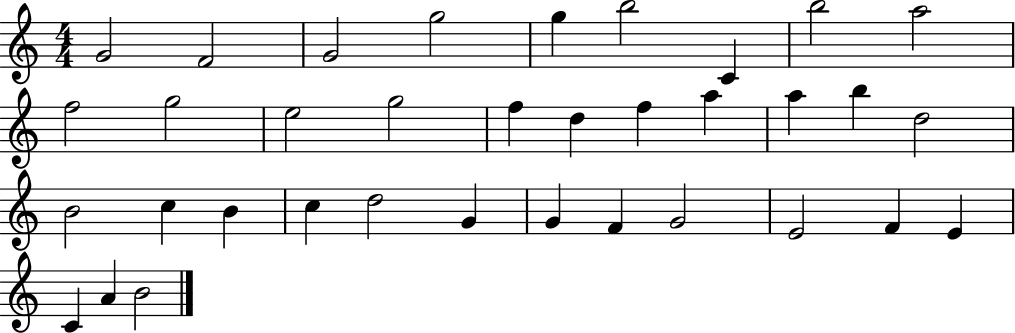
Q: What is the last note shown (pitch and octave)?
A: B4